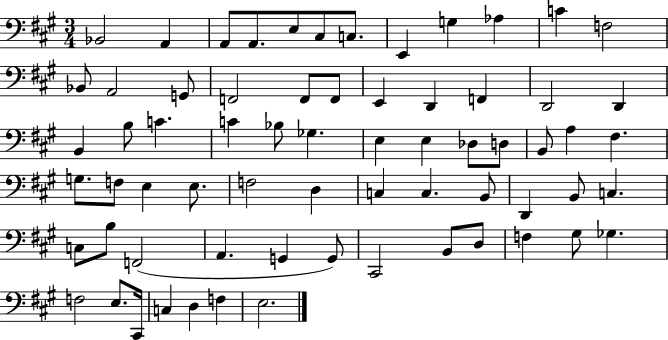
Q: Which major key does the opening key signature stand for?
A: A major